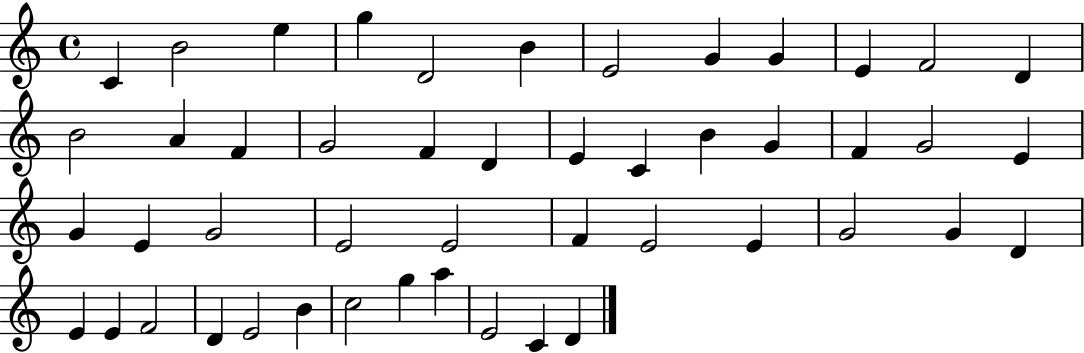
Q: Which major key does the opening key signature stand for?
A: C major